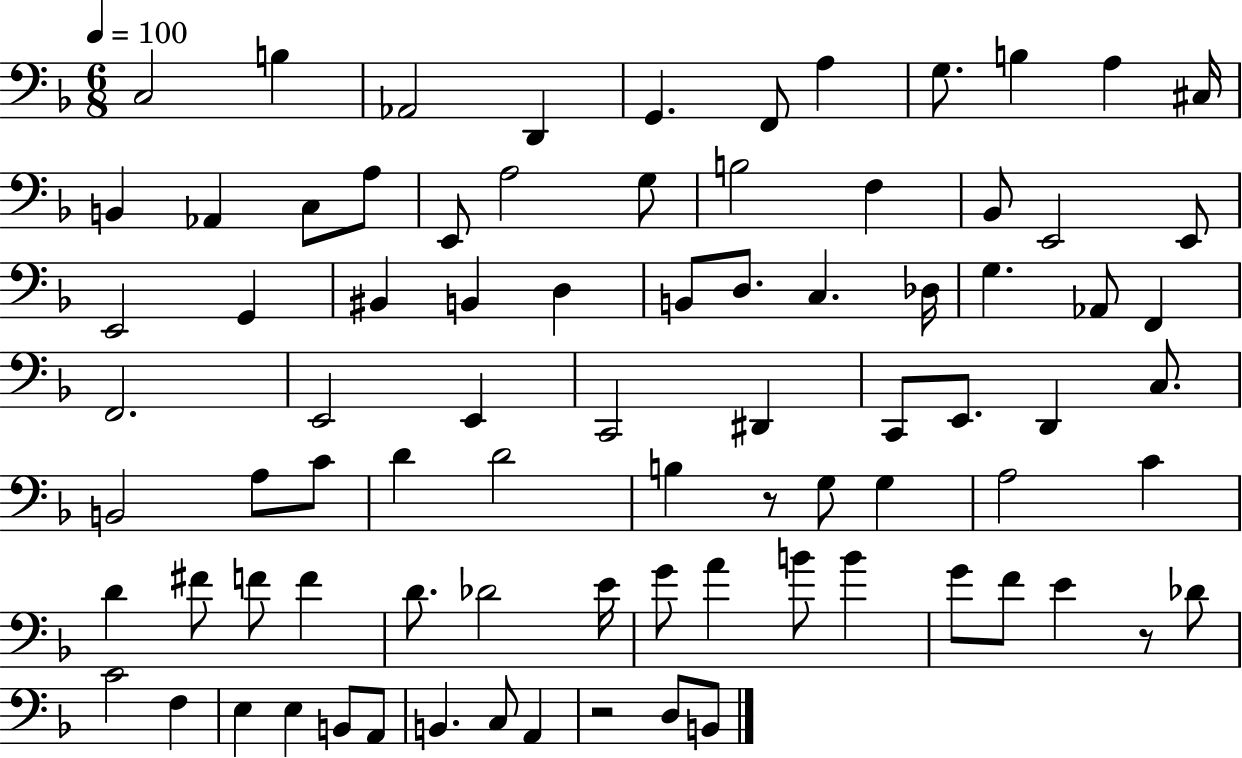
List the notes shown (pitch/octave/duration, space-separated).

C3/h B3/q Ab2/h D2/q G2/q. F2/e A3/q G3/e. B3/q A3/q C#3/s B2/q Ab2/q C3/e A3/e E2/e A3/h G3/e B3/h F3/q Bb2/e E2/h E2/e E2/h G2/q B#2/q B2/q D3/q B2/e D3/e. C3/q. Db3/s G3/q. Ab2/e F2/q F2/h. E2/h E2/q C2/h D#2/q C2/e E2/e. D2/q C3/e. B2/h A3/e C4/e D4/q D4/h B3/q R/e G3/e G3/q A3/h C4/q D4/q F#4/e F4/e F4/q D4/e. Db4/h E4/s G4/e A4/q B4/e B4/q G4/e F4/e E4/q R/e Db4/e C4/h F3/q E3/q E3/q B2/e A2/e B2/q. C3/e A2/q R/h D3/e B2/e